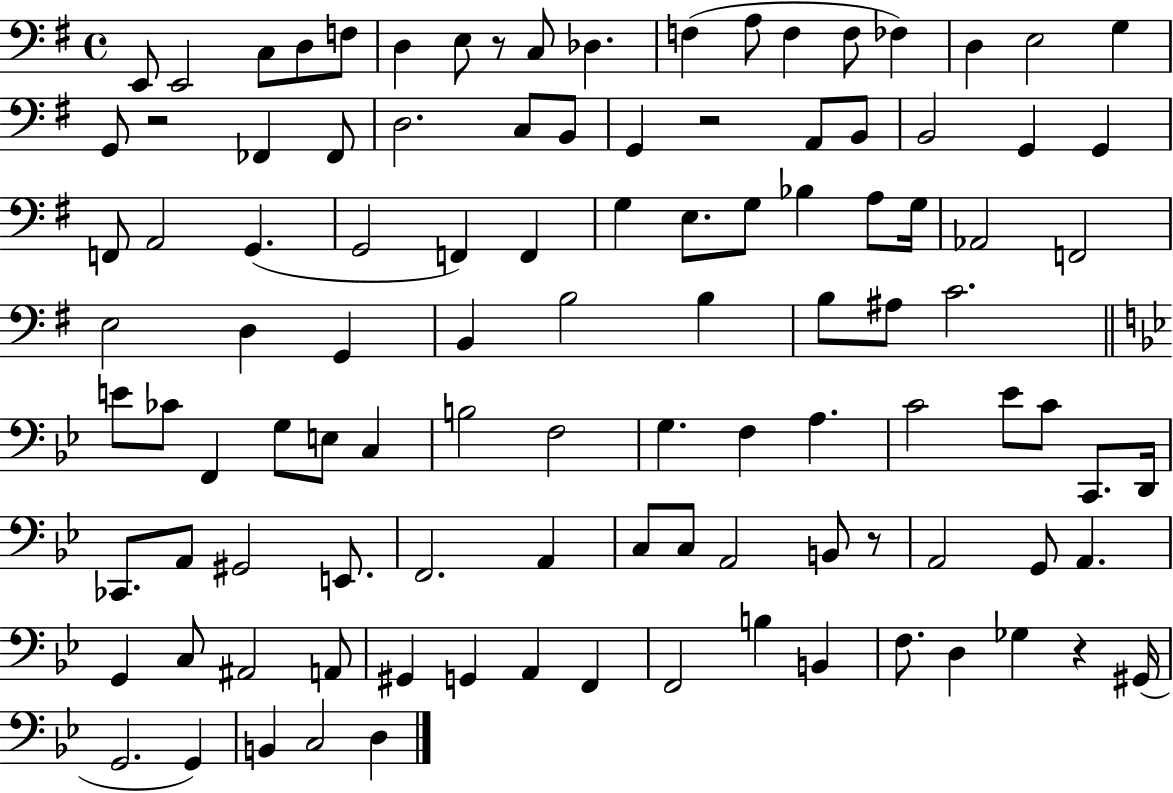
{
  \clef bass
  \time 4/4
  \defaultTimeSignature
  \key g \major
  e,8 e,2 c8 d8 f8 | d4 e8 r8 c8 des4. | f4( a8 f4 f8 fes4) | d4 e2 g4 | \break g,8 r2 fes,4 fes,8 | d2. c8 b,8 | g,4 r2 a,8 b,8 | b,2 g,4 g,4 | \break f,8 a,2 g,4.( | g,2 f,4) f,4 | g4 e8. g8 bes4 a8 g16 | aes,2 f,2 | \break e2 d4 g,4 | b,4 b2 b4 | b8 ais8 c'2. | \bar "||" \break \key bes \major e'8 ces'8 f,4 g8 e8 c4 | b2 f2 | g4. f4 a4. | c'2 ees'8 c'8 c,8. d,16 | \break ces,8. a,8 gis,2 e,8. | f,2. a,4 | c8 c8 a,2 b,8 r8 | a,2 g,8 a,4. | \break g,4 c8 ais,2 a,8 | gis,4 g,4 a,4 f,4 | f,2 b4 b,4 | f8. d4 ges4 r4 gis,16( | \break g,2. g,4) | b,4 c2 d4 | \bar "|."
}